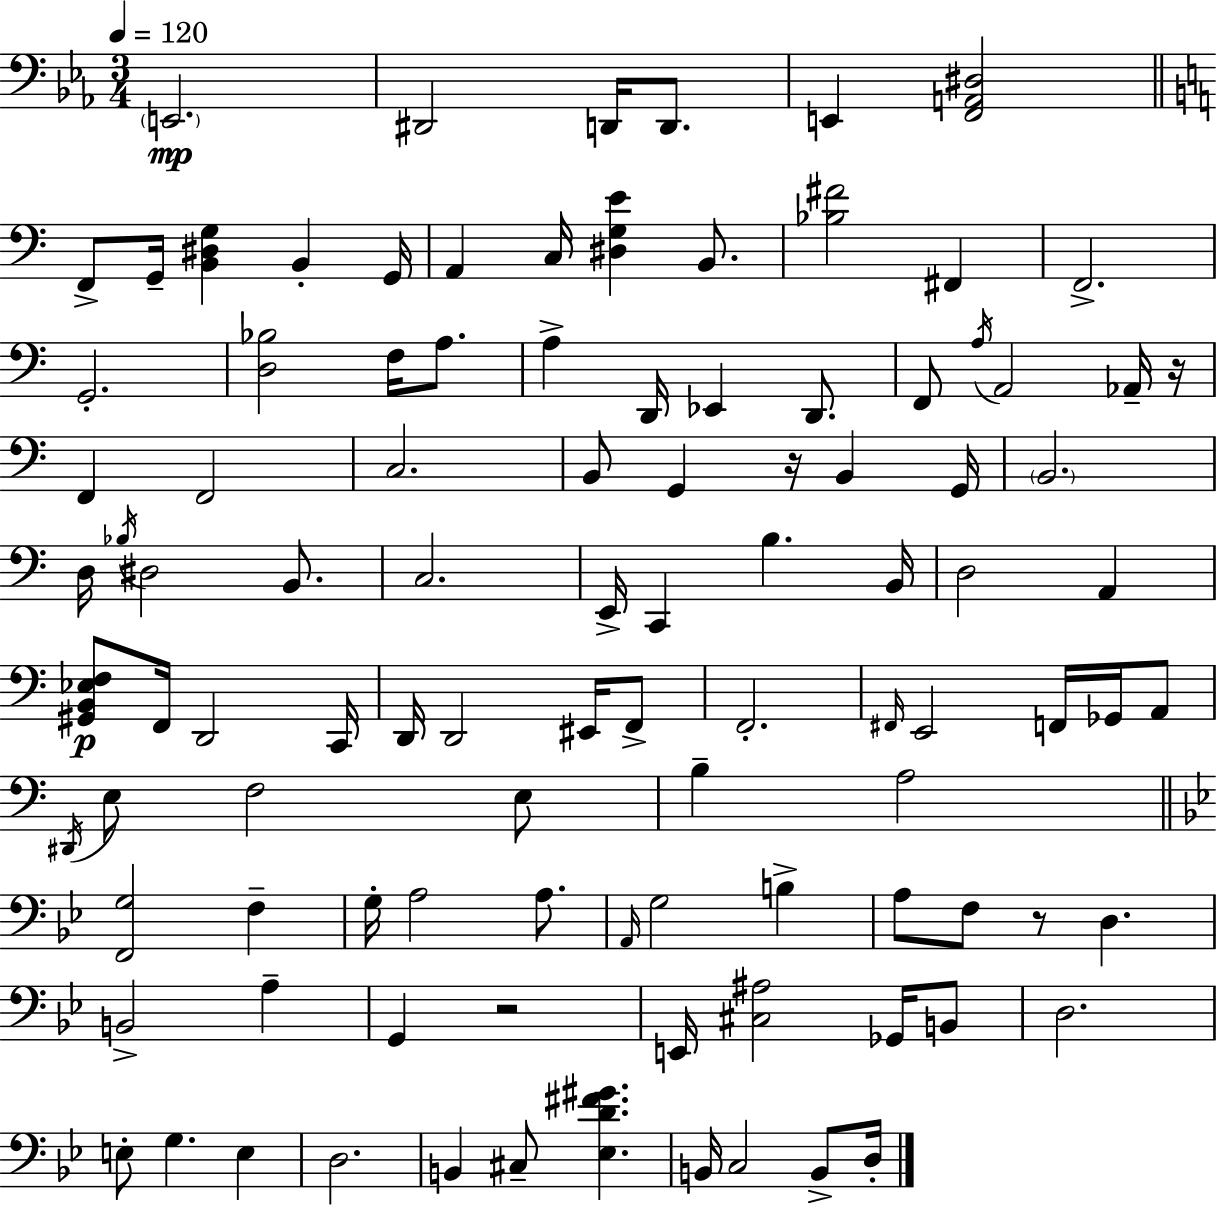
X:1
T:
M:3/4
L:1/8
Q:1/4=120
K:Cm clef=bass
!mp!=E,,6 | ^D,,4 =D,,/2 =D,,3/2 | =E,,2 [F,,=A,,^D,]4 ||
K:Am clef=bass
!accent!F,, !tenuto!G,,/2 [B,,^D,G,]2 .B,,2 G,,/2 | A,,2 C,/2 [^D,G,E]2 B,,3/2 | [_B,^F]4 ^F,,2 | !accent!F,,6 |
.G,,6 | [D,_B,]4 F,/2 A,3/2 | !accent!A,2 D,,/2 _E,,2 D,,3/2 | F,, {/A,/2} A,,4 !tenuto!_A,,/2 z/2 |
F,,2 F,,4 | C,6 | B,, G,,2 z/2 B,,2 G,,/2 | B,,6 |
D,/2 {/_B,/2} ^D,4 =B,,3/2 | C,6 | !accent!E,,/2 C,,2 B,3 B,,/2 | D,4 A,,2 |
!p![^G,,B,,_E,F,] F,,/2 D,,4 C,,/2 | D,,/2 D,,4 ^E,,/2 !accent!F,, | .F,,6 | {^F,,/2} E,,4 =F,,/2 _G,,/2 A,, |
{/^D,,/2} E, F,4 E, | !tenuto!B,2 A,4 ||
K:Bb clef=bass
[F,,G,]4 !tenuto!F,2 | .G,/2 A,4 A,3/2 | {A,,/2} G,4 !accent!=B,2 | A, F, z D,3 |
!accent!=B,,4 !tenuto!A,2 | G,,2 z4 | =E,,/2 [^C,^A,]4 _G,,/2 =B,, | D,6 |
.=E, G,3 =E,2 | D,6 | =B,,2 !tenuto!^C, [E,D^F^G]3 | =B,,/2 C,4 !accent!=B,, .D,/2 |]